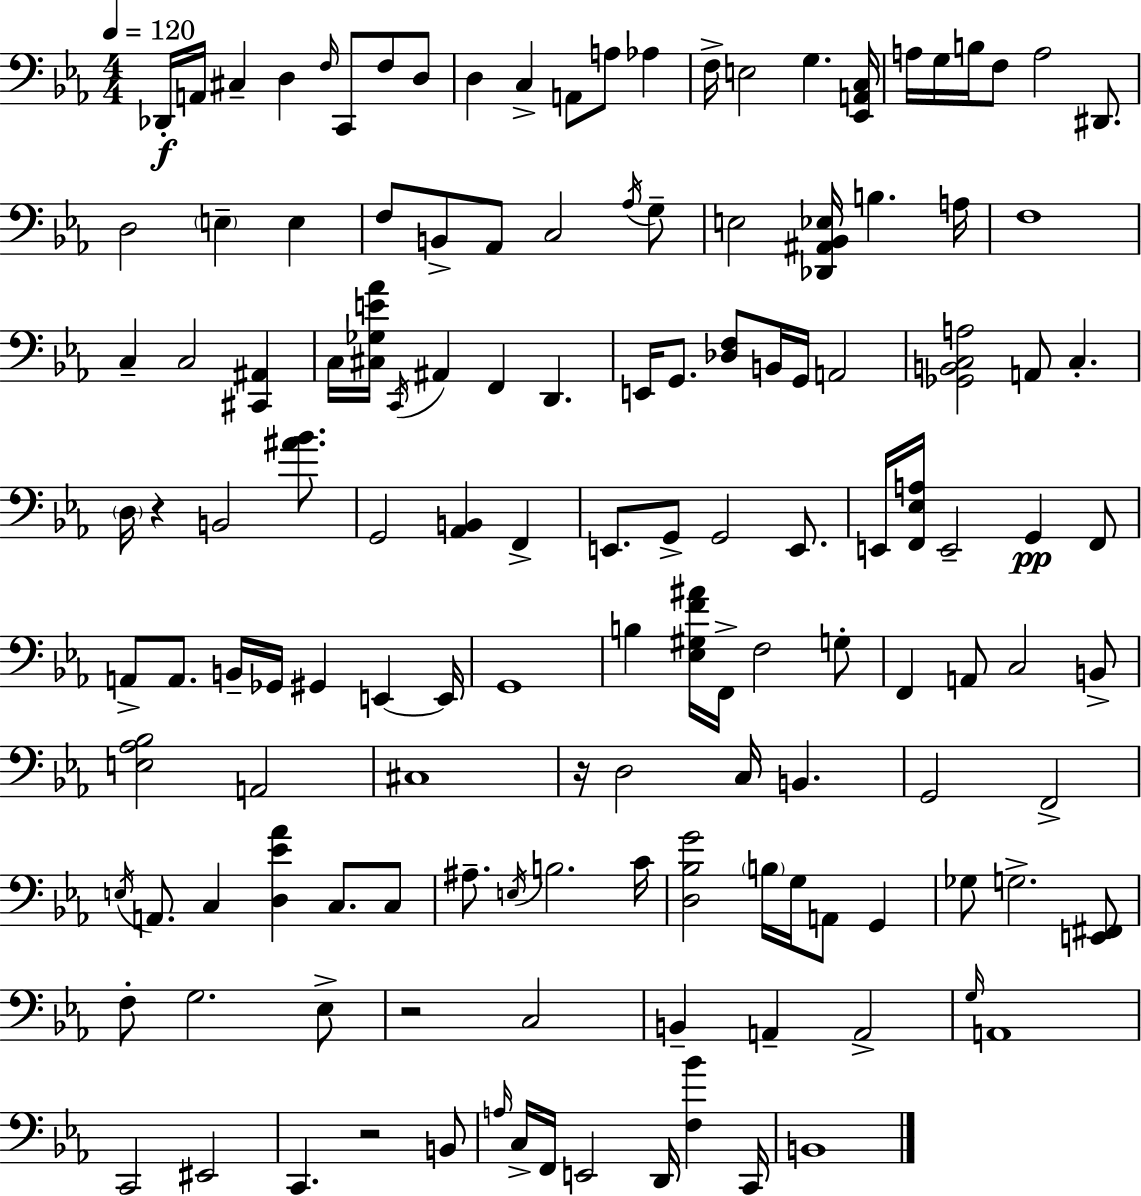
X:1
T:
M:4/4
L:1/8
Q:1/4=120
K:Eb clef=bass
!f!._D,,/2 =A,,/2 !tenuto!^C,2 =D,2 {F,/2} =C,, F, =D, | D,2 !accent!C,2 =A,, =A, _A,2 | !accent!F,/2 =E,4 G,3 [_E,,=A,,C,]/2 | =A,/2 G,/2 =B,/2 F, =A,4 ^D,,3/2 |
D,4 !tenuto!=E,2 =E,2 | F, !accent!=B,, A,, C,4 {/A,/2} !tenuto!G, | =E,4 [_D,,^A,,B,,_E,]/2 =B,3 =A,/2 | F,8 |
!tenuto!C,2 C,4 [^C,,^A,,]2 | C,/2 [^C,_G,=EA]/2 {/=C,,/2} ^A,,2 F,,2 D,,3 | =E,,/2 G,,3/2 [_D,F,] =B,,/2 G,,/2 =A,,4 | [_G,,=B,,C,=A,]4 =A,, .C,3 |
D,/2 z2 =B,,4 [^A_B]3/2 | G,,4 [A,,=B,,]2 !accent!F,,2 | =E,,3/2 !accent!G,, G,,4 =E,,3/2 | =E,,/2 [F,,_E,=A,]/2 !tenuto!=E,,4 !pp!G,,2 F,, |
!accent!=A,, =A,,3/2 !tenuto!=B,,/2 _G,,/2 ^G,,2 =E,,2- =E,,/2 | G,,8 | =B,2 [E,^G,F^A]/2 !accent!F,,/2 F,4 .=G, | F,,2 =A,, C,4 !accent!=B,, |
[=E,A,B,]4 =A,,4 | ^C,8 | z/2 D,4 C,/2 =B,,3 | G,,4 !accent!F,,4 |
{/=E,/2} =A,,3/2 C,2 [D,_E_A]2 C,3/2 C, | !tenuto!^A,3/2 {/=E,/2} =B,6 C/2 | [D,B,G]4 =B,/2 G,/2 =A,, G,,2 | _G, !accent!=G,6 [=E,,^F,,] |
.F, G,6 !accent!E, | z4 C,4 | !tenuto!=B,,2 !tenuto!=A,,2 !accent!=A,,4 | {G,/2} =A,,8 |
C,,4 ^E,,4 | C,,3 z4 =B,, | {=A,/2} !accent!C,/2 F,,/2 =E,,4 D,,/2 [F,B]2 C,,/2 | =B,,8 |]